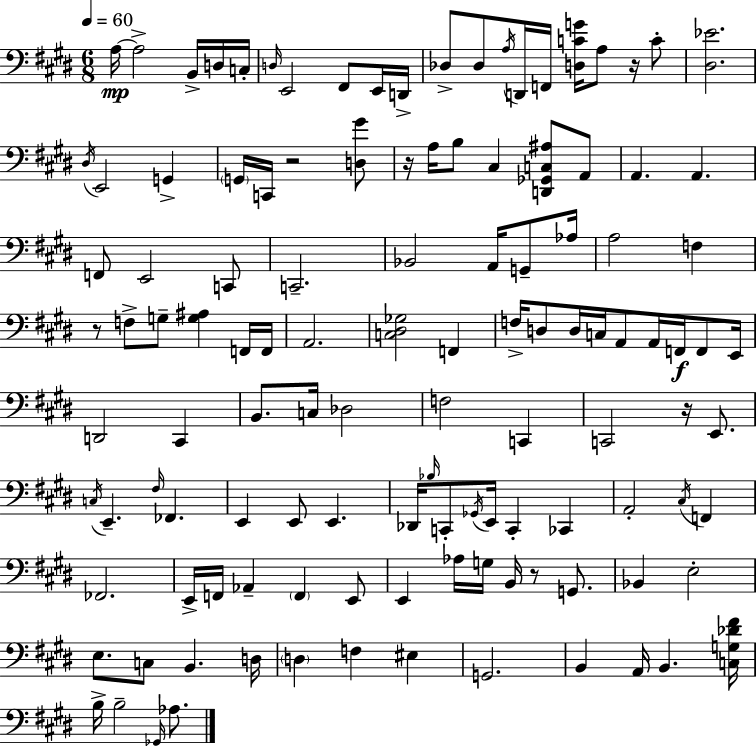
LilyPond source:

{
  \clef bass
  \numericTimeSignature
  \time 6/8
  \key e \major
  \tempo 4 = 60
  a16~\mp a2-> b,16-> d16 c16-. | \grace { d16 } e,2 fis,8 e,16 d,16-> | des8-> des8 \acciaccatura { a16 } d,16 f,16 <d c' g'>16 a8 r16 c'8-. | <dis ees'>2. | \break \acciaccatura { dis16 } e,2 g,4-> | \parenthesize g,16 c,16 r2 <d gis'>8 | r16 a16 b8 cis4 <d, ges, c ais>8 a,8 | a,4. a,4. | \break f,8 e,2 c,8 | c,2.-- | bes,2 a,16 g,8-- aes16 | a2 f4 | \break r8 f8-> g8-- <g ais>4 f,16 f,16 | a,2. | <c dis ges>2 f,4 | f16-> d8 d16 c16 a,8 a,16 f,16\f f,8 e,16 | \break d,2 cis,4 | b,8. c16 des2 | f2 c,4 | c,2 r16 e,8. | \break \acciaccatura { c16 } e,4.-- \grace { fis16 } fes,4. | e,4 e,8 e,4. | des,16 \grace { bes16 } c,8-. \acciaccatura { ges,16 } e,16 c,4-. ces,4 | a,2-. \acciaccatura { cis16 } f,4 | \break fes,2. | e,16-> f,16 aes,4-- \parenthesize f,4 e,8 | e,4 aes16 g16 b,16 r8 g,8. | bes,4 e2-. | \break e8. c8 b,4. d16 | \parenthesize d4 f4 eis4 | g,2. | b,4 a,16 b,4. <c g des' fis'>16 | \break b16-> b2-- \grace { ges,16 } aes8. | \bar "|."
}